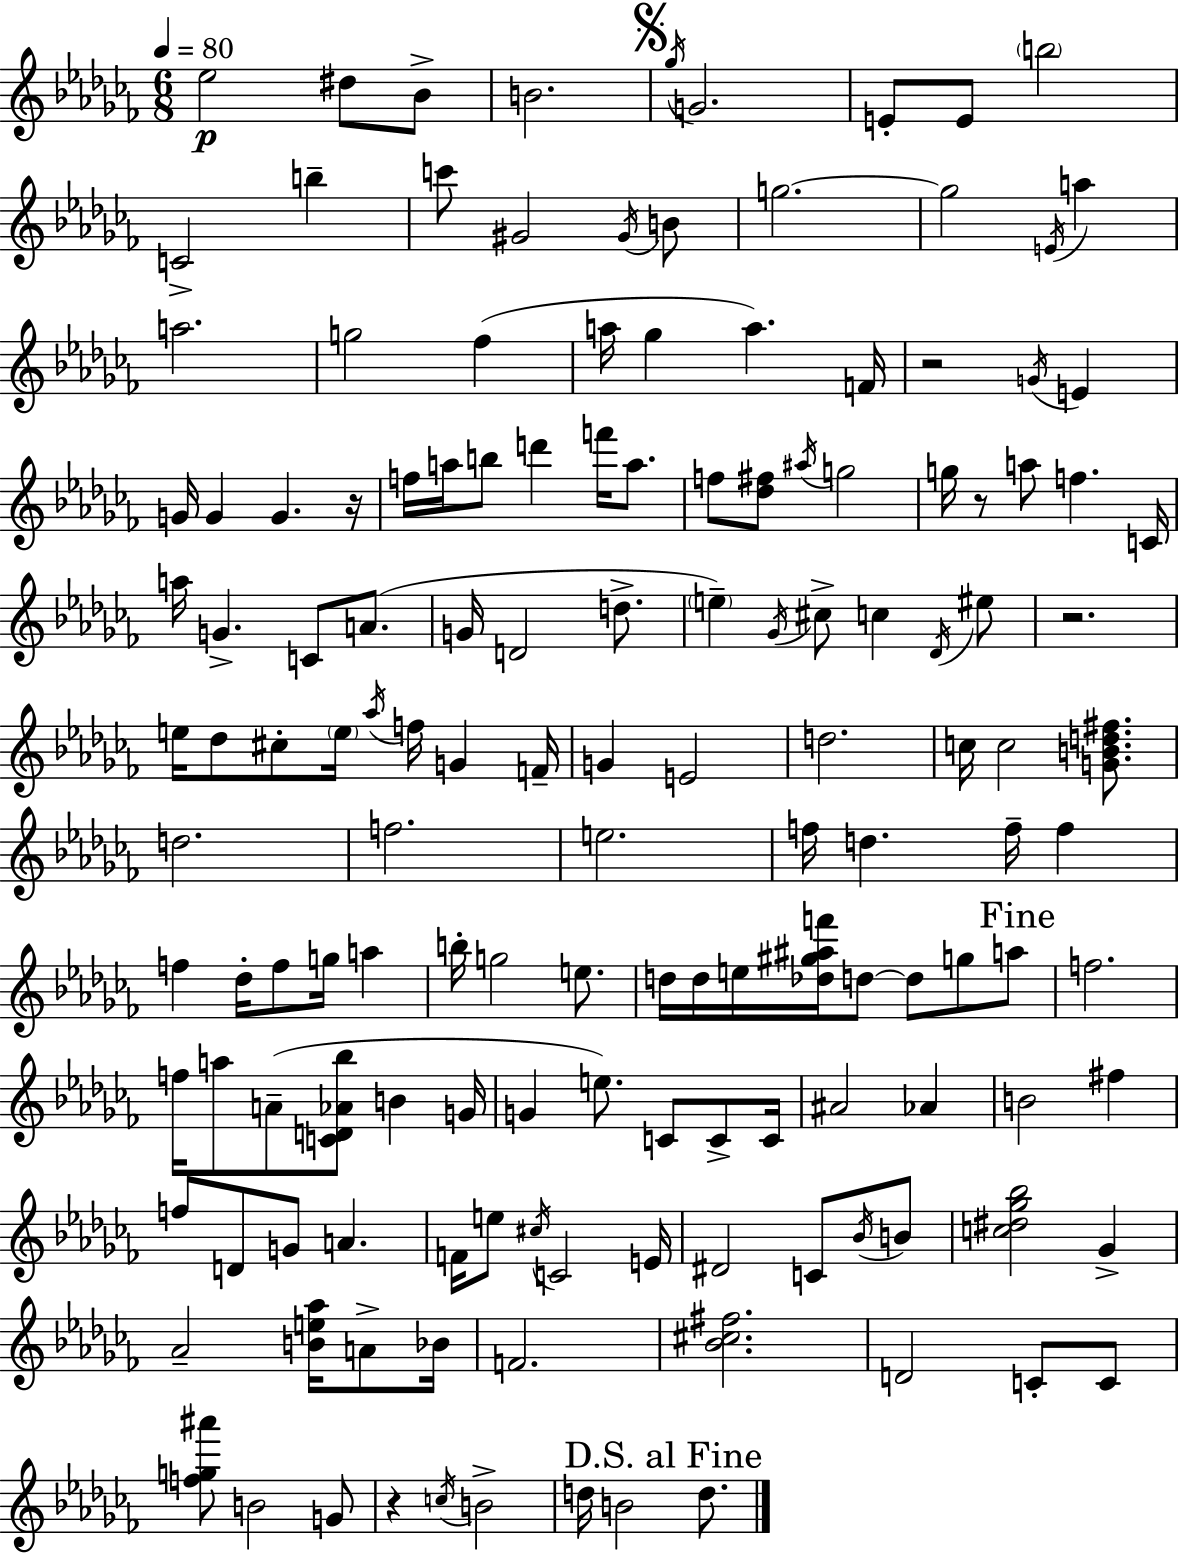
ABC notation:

X:1
T:
M:6/8
L:1/8
Q:1/4=80
K:Abm
!p!e4 ^d !accent!B | =B6 !segno!| {/g/2} =G6 | .=E =E =b4 |
!accent!=C4 !tenuto!=b2 | =c' ^G4 {/^G/2} =B | =g6- | =g4 {/=E/2} =a2 |
=a6 | =g4 (f2 | =a/2 g2 =a3) =F/2 | z4 {/=G/2} =E2 |
=G/2 =G2 =G3 z/2 | =f/2 =a/2 =b =d'2 =f'/2 =a3/2 | =f [d^f] {/^a/2} =g4 | =g/2 z =a =f3 =C/2 |
=a/2 !accent!=G3 =C (=A3/2 | =G/2 =D4 !accent!=d3/2 | !tenuto!=e2) {/G/2} !accent!^c =c2 {/D/2} ^e | z6 |
=e/2 d .^c =e/2 {/a/2} =f/2 =G2 !tenuto!=F/2 | =G2 =E4 | =d6 | =c/2 =c4 [=G=B=d^f]3/2 |
=d6 | =f6 | =e6 | =f/2 =d3 !tenuto!=f/2 =f2 |
=f2 .d/2 =f =g/2 =a2 | .=b/2 =g4 =e3/2 | =d/2 =d/2 =e/2 [_d^g^a=f']/2 =d- =d =g =a "^Fine"| =f6 |
=f/2 =a (!tenuto!=A [=C=D_Ab] =B2 =G/2 | =G2 =e3/2) =C !accent!=C =C/2 | ^A4 _A2 | =B4 ^f2 |
=f =D =G =A3 | =F/2 =e {/^c/2} =C4 =E/2 | ^D4 =C {/B/2} =B | [=c^dgb]4 !accent!G2 |
!tenuto!A4 [=B=ea]/2 !accent!=A _B/2 | =F6 | [B^c^f]6 | =D4 .=C =C |
[=f=g^a'] =B4 =G | z2 {/=c/2} !accent!=B4 | =d/2 =B4 =d3/2 "^D.S. al Fine"|]